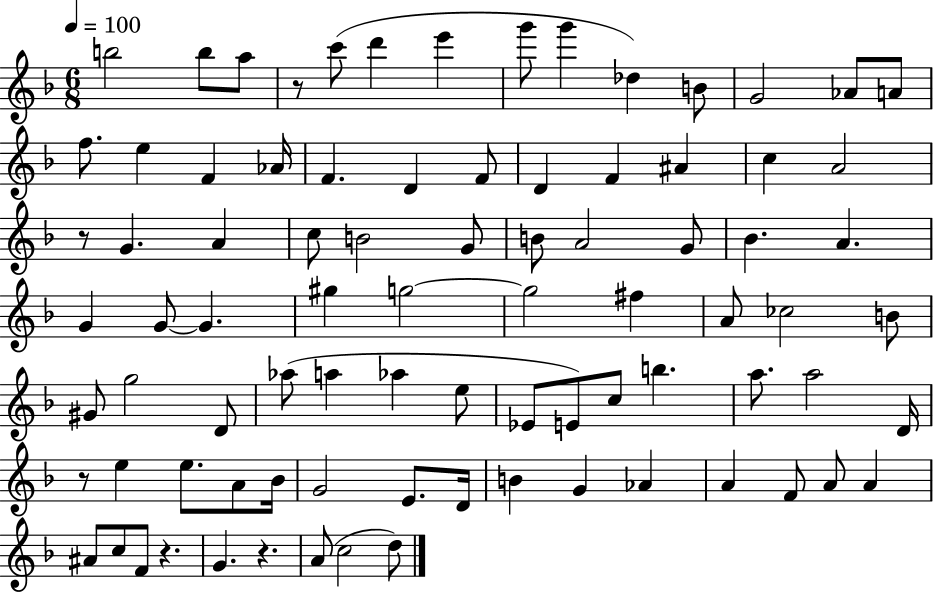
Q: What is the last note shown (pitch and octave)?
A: D5